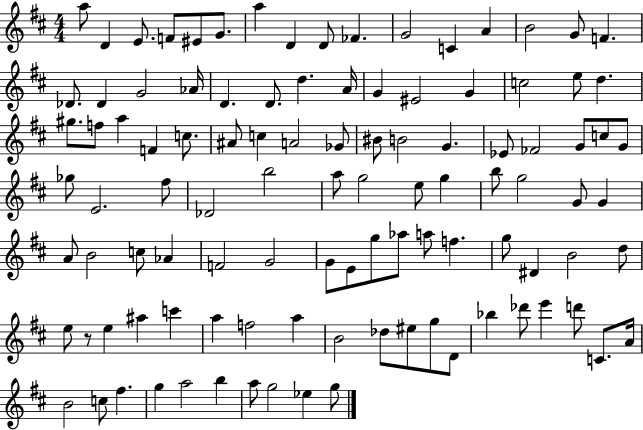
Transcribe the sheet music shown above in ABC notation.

X:1
T:
M:4/4
L:1/8
K:D
a D2 E3/2 =F ^E G3/2 | a2 D2 D _F3 | G4 =C2 A2 | B4 G =F3 |
_D3/2 _D2 G4 _A/2 | D3 D3/2 d3 A/2 | G2 ^E4 G2 | =c4 e d3 |
^g3/2 =f a2 =F2 =c3/2 | ^A =c2 =A4 _G | ^B =B4 G3 | _E _F4 G =c G |
_g E6 f | _D4 b4 | a g4 e g2 | b g4 G G2 |
A B4 =c _A2 | =F4 G4 | G E g _a =a =f3 | g ^D2 B4 =d |
e z e2 ^a2 =c'2 | a2 =f4 a2 | B4 _d ^e g =D | _b2 _d' e'2 =d' =C3/2 A/2 |
B4 =c f3 | g2 a4 b2 | a g4 _e2 g |]